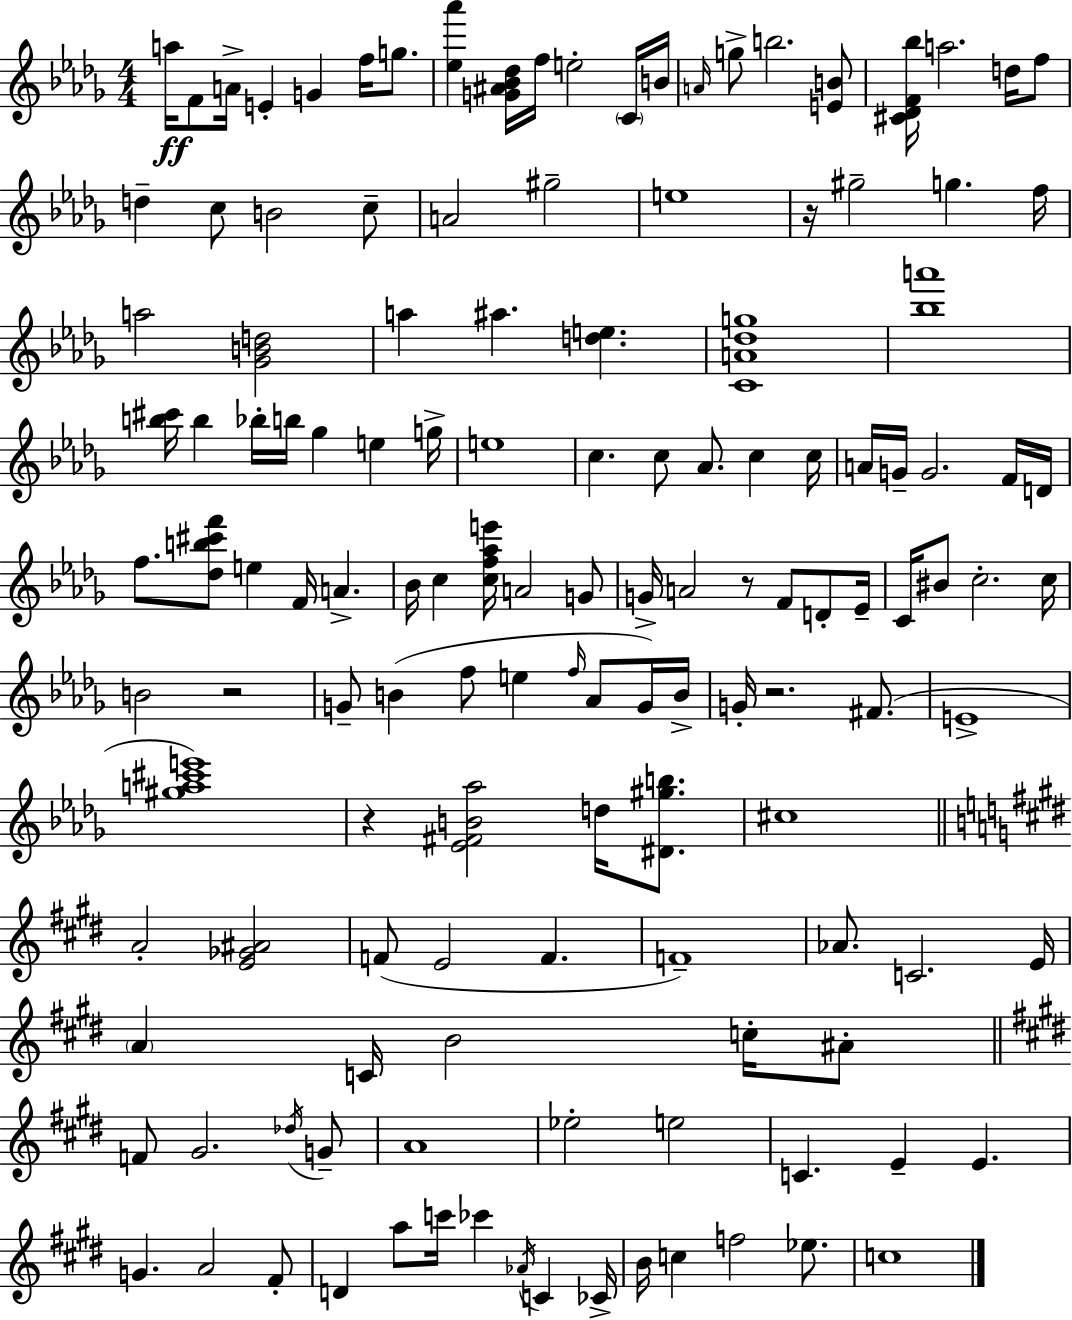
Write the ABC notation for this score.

X:1
T:
M:4/4
L:1/8
K:Bbm
!ff!=a/2 F !accent!=A/2 .=E2 =G2 f/2 =g3/2 | [ea']2 [=G^ABd]/2 f/2 .=e4 C/2 =B/2 | {=A/2} !accent!=g =b6 [=E=B] | [^CDFb]/2 =a6 =d/2 f |
!tenuto!=d2 c =B4 !tenuto!c | =A4 !tenuto!^g4 | =e8 | z/2 !tenuto!^g4 =g3 f/2 |
=a4 [G=B=d]4 | =a2 ^a3 [=d=e]3 | [C=Ad=g]8 | [b=a']8 |
[=b^c']/2 =b2 ._b/2 =b/2 g2 =e2 !accent!=g/2 | =e8 | c3 c A3/2 c2 c/2 | =A/2 !tenuto!=G/2 =G6 F/2 =D/2 |
f3/2 [d=b^c'f'] =e2 F/2 !accent!=A3 | B/2 c2 [cfa=e']/2 =A4 =G | !accent!=G/2 =A4 z F .=D !tenuto!E/2 | C/2 ^B .c6 c/2 |
=B4 z4 | !tenuto!=G (=B2 f =e2 {f/2} A =G/2) !accent!=B/2 | .=G/2 z6 (^F3/2 | !accent!=E8 |
[^g=a^c'=e']8) | z2 [E^F=Ba]4 =d/2 [^D^g=b]3/2 | ^c8 ||
K:E
.A4 [E_G^A]4 | (=F E4 =F3 | !tenuto!=F8) | _A3/2 =C6 E/2 |
A2 =C/2 B4 .=c/2 .^A ||
K:E
=F G6 {/_d/2} !tenuto!=G | A8 | ._e4 =e4 | =C3 !tenuto!E2 E3 |
=G3 A4 .F | =D2 a =c'/2 _c'2 {/_A/2} =C2 !accent!_C/2 | B/2 =c2 =f4 _e3/2 | =c8 |]